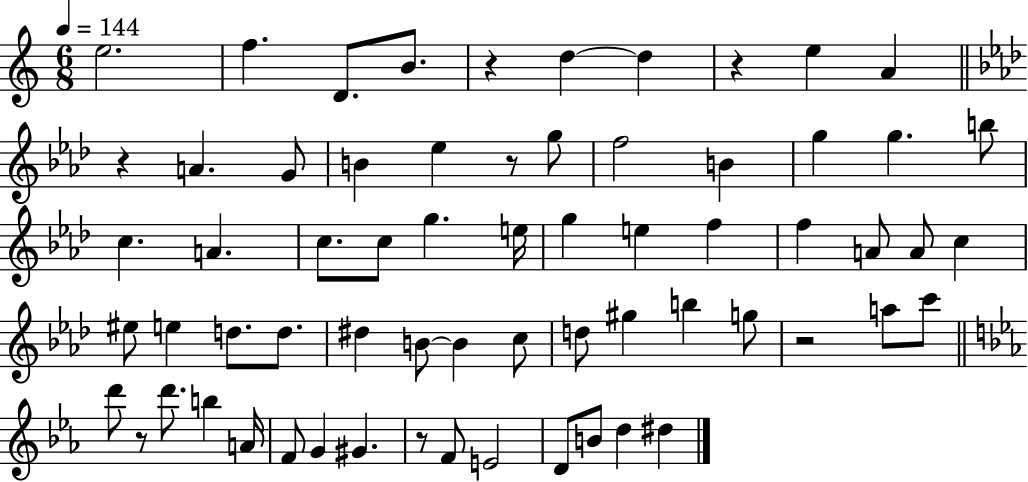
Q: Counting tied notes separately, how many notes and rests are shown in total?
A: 65